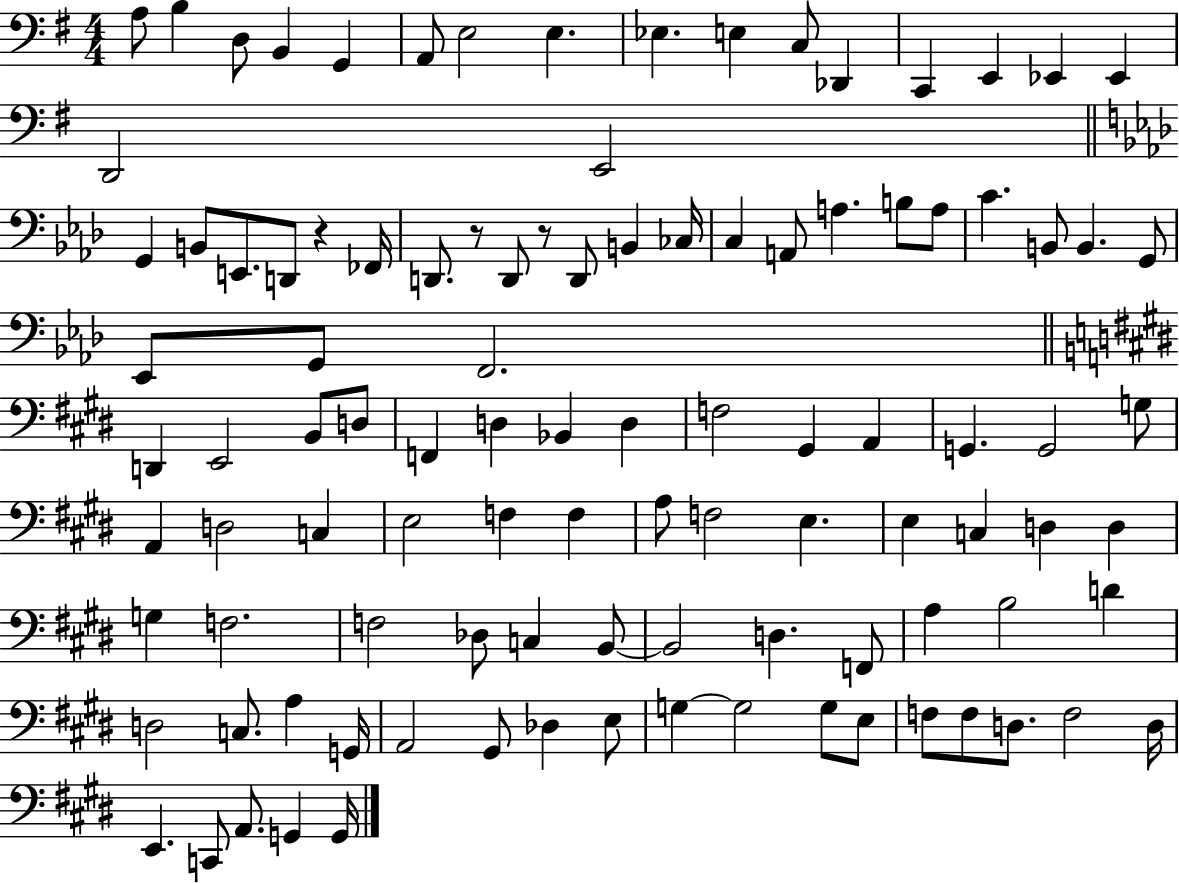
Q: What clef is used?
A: bass